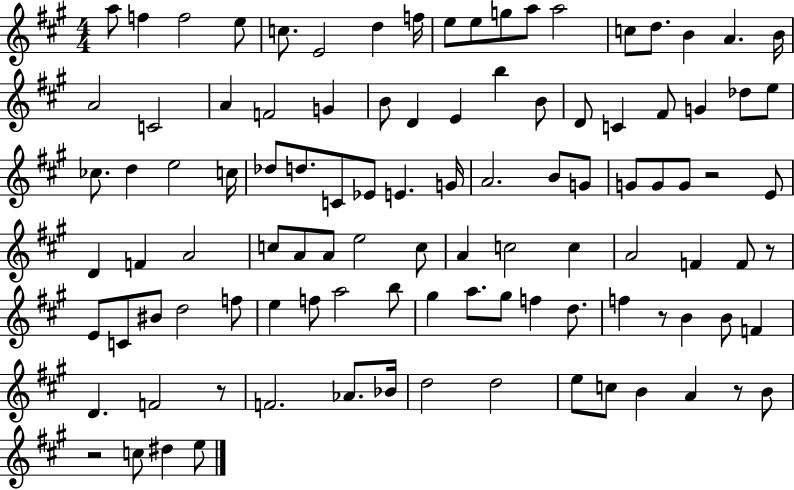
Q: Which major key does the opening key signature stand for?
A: A major